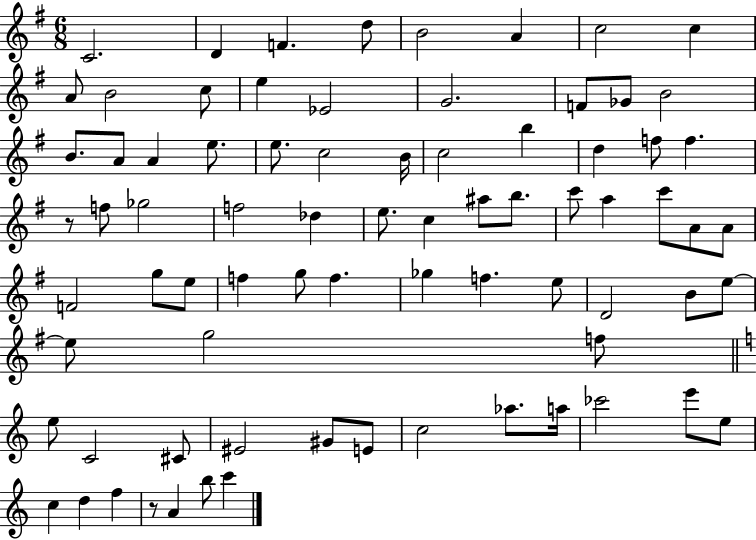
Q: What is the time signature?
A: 6/8